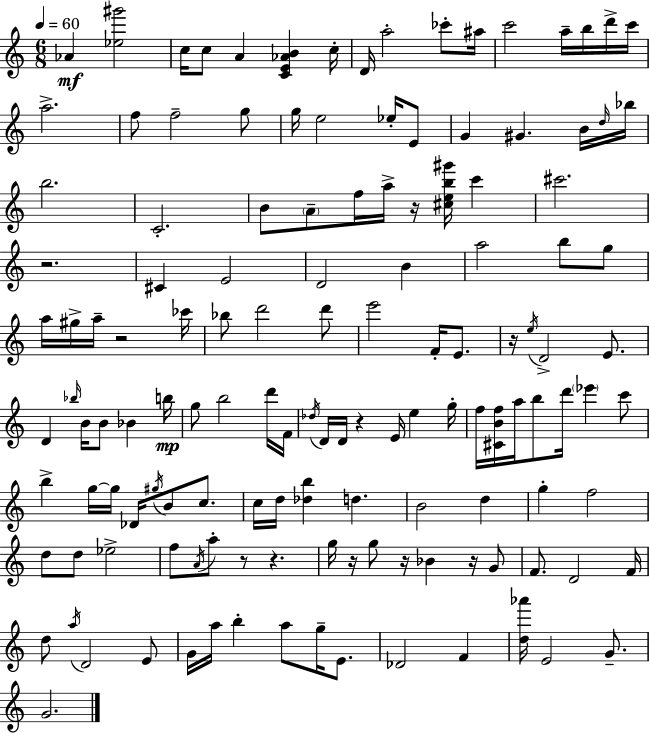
Ab4/q [Eb5,G#6]/h C5/s C5/e A4/q [C4,E4,Ab4,B4]/q C5/s D4/s A5/h Cb6/e A#5/s C6/h A5/s B5/s D6/s C6/s A5/h. F5/e F5/h G5/e G5/s E5/h Eb5/s E4/e G4/q G#4/q. B4/s {D5/s} Bb5/s B5/h. C4/h. B4/e A4/e F5/s A5/s R/s [C#5,E5,B5,G#6]/s C6/q C#6/h. R/h. C#4/q E4/h D4/h B4/q A5/h B5/e G5/e A5/s G#5/s A5/s R/h Cb6/s Bb5/e D6/h D6/e E6/h F4/s E4/e. R/s {E5/s} D4/h E4/e. D4/q {Bb5/s} B4/s B4/e Bb4/q B5/s G5/e B5/h D6/s F4/s {Db5/s} D4/s D4/s R/q E4/s E5/q G5/s F5/s [C#4,B4,F5]/s A5/s B5/e D6/s Eb6/q C6/e B5/q G5/s G5/s Db4/s {G#5/s} B4/e C5/e. C5/s D5/s [Db5,B5]/q D5/q. B4/h D5/q G5/q F5/h D5/e D5/e Eb5/h F5/e {A4/s} A5/e R/e R/q. G5/s R/s G5/e R/s Bb4/q R/s G4/e F4/e. D4/h F4/s D5/e {A5/s} D4/h E4/e G4/s A5/s B5/q A5/e G5/s E4/e. Db4/h F4/q [D5,Ab6]/s E4/h G4/e. G4/h.